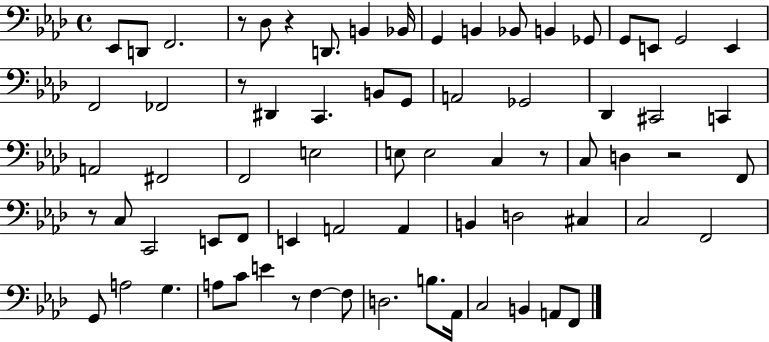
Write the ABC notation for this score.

X:1
T:
M:C
L:1/8
K:Ab clef=bass
E,, =D,, F,,6 | z D, z2 =D,,3/2 =B,,2 _B,,/2 | G,,2 =B,,2 _B,, =B,,2 _G,, | G,, =E,, G,,4 =E,,2 |
F,,4 _F,,4 | z ^D,,2 C,,3 =B,, G,, | =A,,4 _G,,4 | D,,2 ^C,,4 =C,,2 |
=A,,4 ^F,,4 | F,,4 =E,4 | =E, =E,4 C,2 z | C, =D,2 z4 F,, |
z C, C,,4 =E,, F,, | =E,,2 =A,,4 =A,,2 | =B,,2 =D,4 ^C,2 | C,4 F,,4 |
G,, =A,4 G,3 | =A, C =E2 z F,2- F, | =D,6 =B,3/2 A,,/2 | C,4 =B,,2 =A,, F,, |]